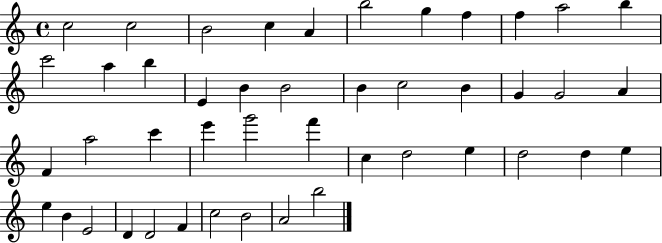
X:1
T:
M:C
L:1/8
K:C
c4 c4 | B4 c2 A2 | b4 g2 f2 | f2 a4 b2 |
c'4 a2 b2 | E2 B2 B4 | B2 c4 B2 | G2 G4 A2 |
F2 a4 c'2 | e'2 g'4 f'2 | c2 d4 e2 | d4 d2 e2 |
e2 B2 E4 | D2 D4 F2 | c4 B4 | A4 b4 |]